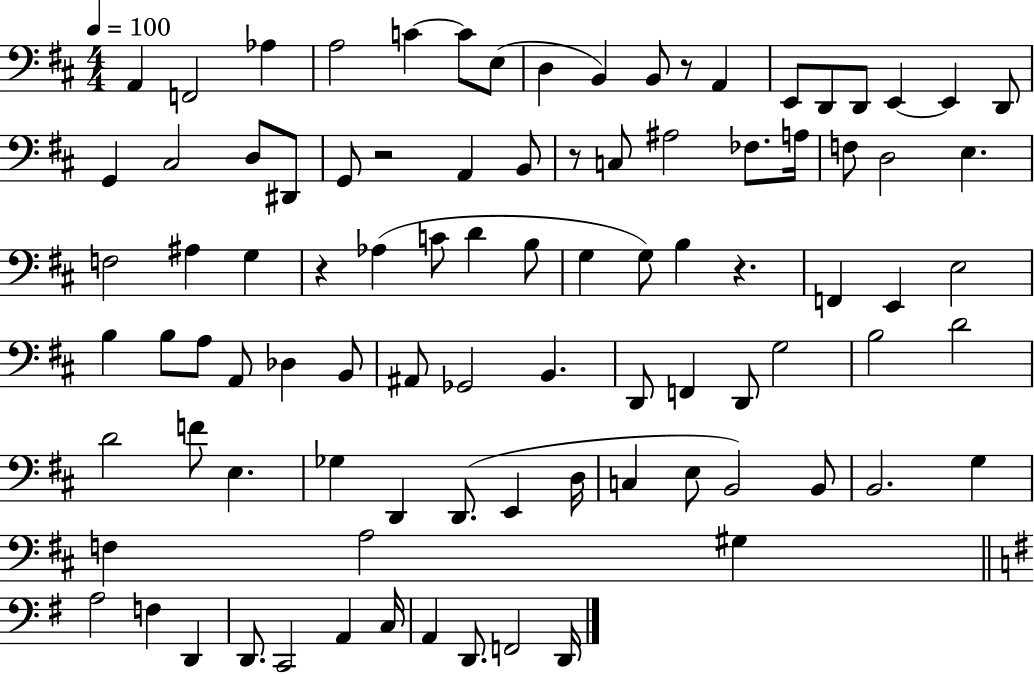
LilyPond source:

{
  \clef bass
  \numericTimeSignature
  \time 4/4
  \key d \major
  \tempo 4 = 100
  a,4 f,2 aes4 | a2 c'4~ c'8 e8( | d4 b,4) b,8 r8 a,4 | e,8 d,8 d,8 e,4~ e,4 d,8 | \break g,4 cis2 d8 dis,8 | g,8 r2 a,4 b,8 | r8 c8 ais2 fes8. a16 | f8 d2 e4. | \break f2 ais4 g4 | r4 aes4( c'8 d'4 b8 | g4 g8) b4 r4. | f,4 e,4 e2 | \break b4 b8 a8 a,8 des4 b,8 | ais,8 ges,2 b,4. | d,8 f,4 d,8 g2 | b2 d'2 | \break d'2 f'8 e4. | ges4 d,4 d,8.( e,4 d16 | c4 e8 b,2) b,8 | b,2. g4 | \break f4 a2 gis4 | \bar "||" \break \key e \minor a2 f4 d,4 | d,8. c,2 a,4 c16 | a,4 d,8. f,2 d,16 | \bar "|."
}